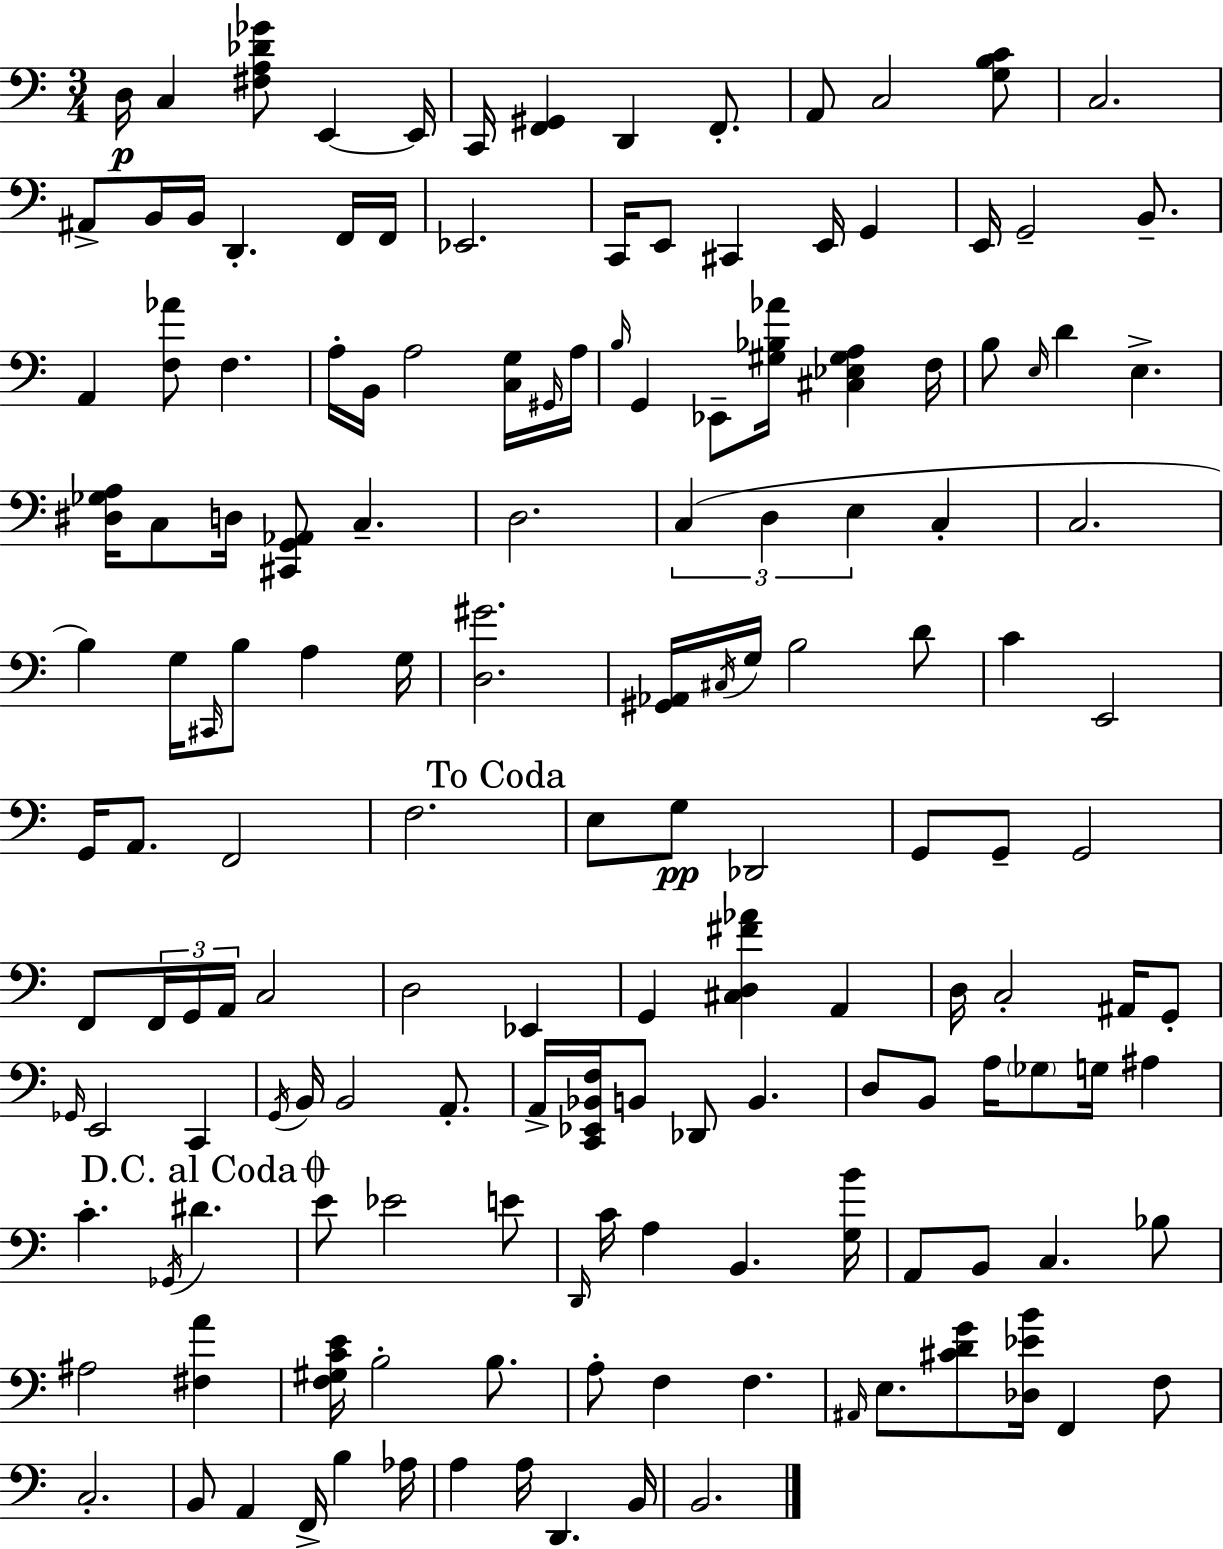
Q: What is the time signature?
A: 3/4